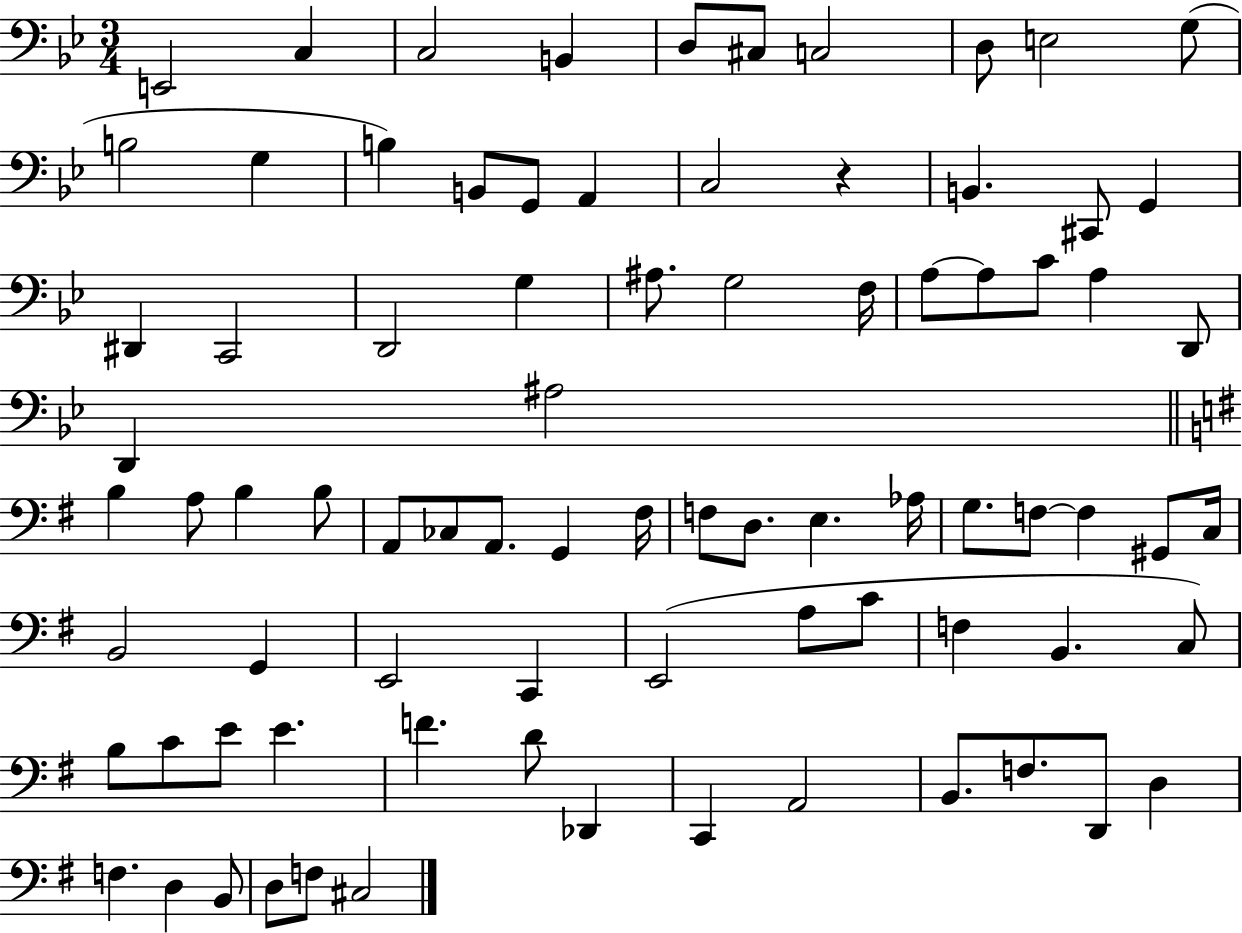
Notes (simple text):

E2/h C3/q C3/h B2/q D3/e C#3/e C3/h D3/e E3/h G3/e B3/h G3/q B3/q B2/e G2/e A2/q C3/h R/q B2/q. C#2/e G2/q D#2/q C2/h D2/h G3/q A#3/e. G3/h F3/s A3/e A3/e C4/e A3/q D2/e D2/q A#3/h B3/q A3/e B3/q B3/e A2/e Cb3/e A2/e. G2/q F#3/s F3/e D3/e. E3/q. Ab3/s G3/e. F3/e F3/q G#2/e C3/s B2/h G2/q E2/h C2/q E2/h A3/e C4/e F3/q B2/q. C3/e B3/e C4/e E4/e E4/q. F4/q. D4/e Db2/q C2/q A2/h B2/e. F3/e. D2/e D3/q F3/q. D3/q B2/e D3/e F3/e C#3/h